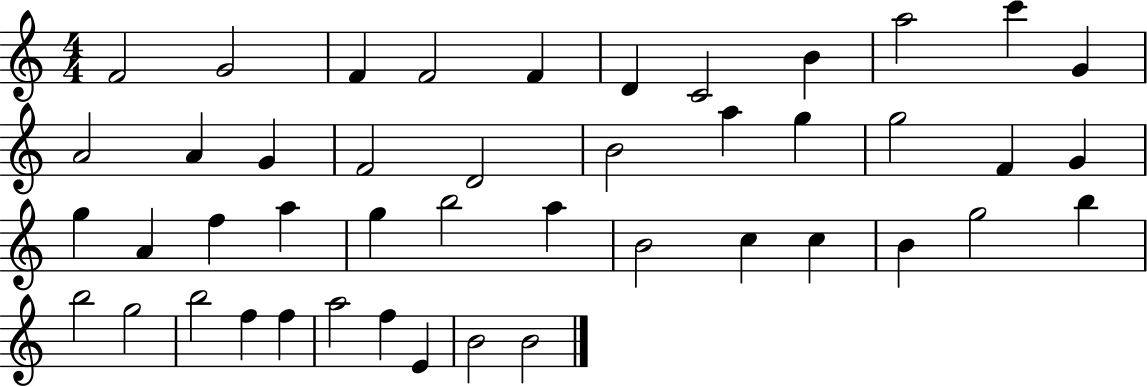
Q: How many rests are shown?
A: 0